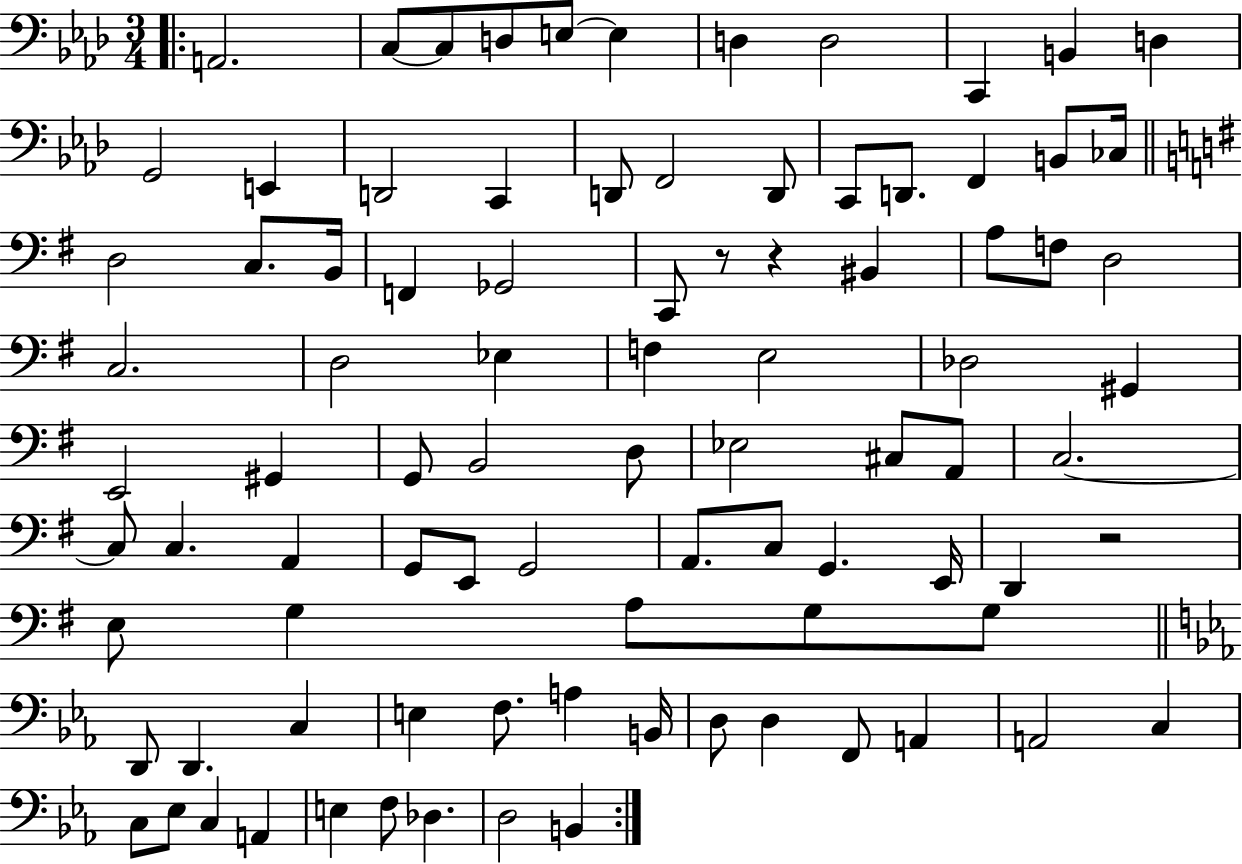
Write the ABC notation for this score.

X:1
T:
M:3/4
L:1/8
K:Ab clef=bass
|: =A,,6 | C,- C, =D, =E,- =E,2 | =D,2 =D,4 | C,,2 =B,,2 =D,2 |
G,,4 =E,,2 | =D,,4 C,,2 | =D,, F,,4 =D,, | C,, =D,,3/2 F,,2 =B,, _C,/2 ||
K:G clef=bass
D,4 C,3/2 B,,/2 | =F,,2 _G,,4 | C,, z z2 ^B,,2 | A, =F, D,4 |
C,6 | D,4 _E,2 | =F,2 E,4 | _D,4 ^G,,2 |
E,,4 ^G,,2 | G,, B,,4 D, | _E,4 ^C, A,, | C,6- |
C, C,3 A,,2 | G,, E,, G,,4 | A,,3/2 C, G,,3 E,,/2 | D,,2 z4 |
E, G,2 A, G, G, ||
K:Eb clef=bass
D,, D,,3 C,2 | =E,2 F,3/2 =A,2 =B,,/2 | D, D,2 F,, =A,,2 | =A,,4 C,2 |
C, E, C,2 =A,,2 | =E,2 F, _D,3 | D,4 =B,,2 :|